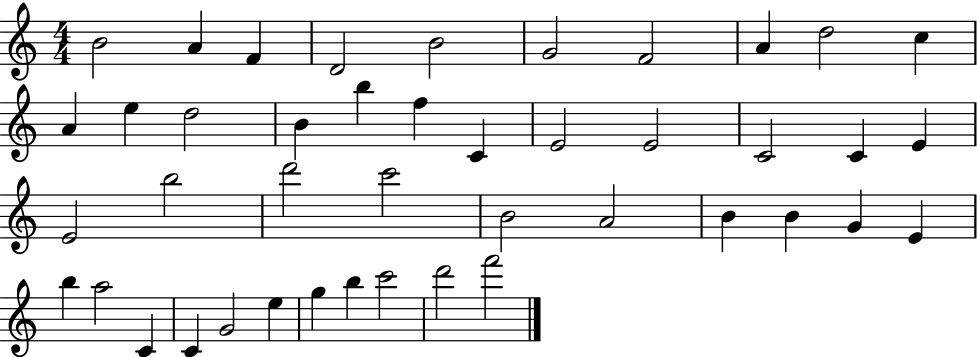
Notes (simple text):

B4/h A4/q F4/q D4/h B4/h G4/h F4/h A4/q D5/h C5/q A4/q E5/q D5/h B4/q B5/q F5/q C4/q E4/h E4/h C4/h C4/q E4/q E4/h B5/h D6/h C6/h B4/h A4/h B4/q B4/q G4/q E4/q B5/q A5/h C4/q C4/q G4/h E5/q G5/q B5/q C6/h D6/h F6/h